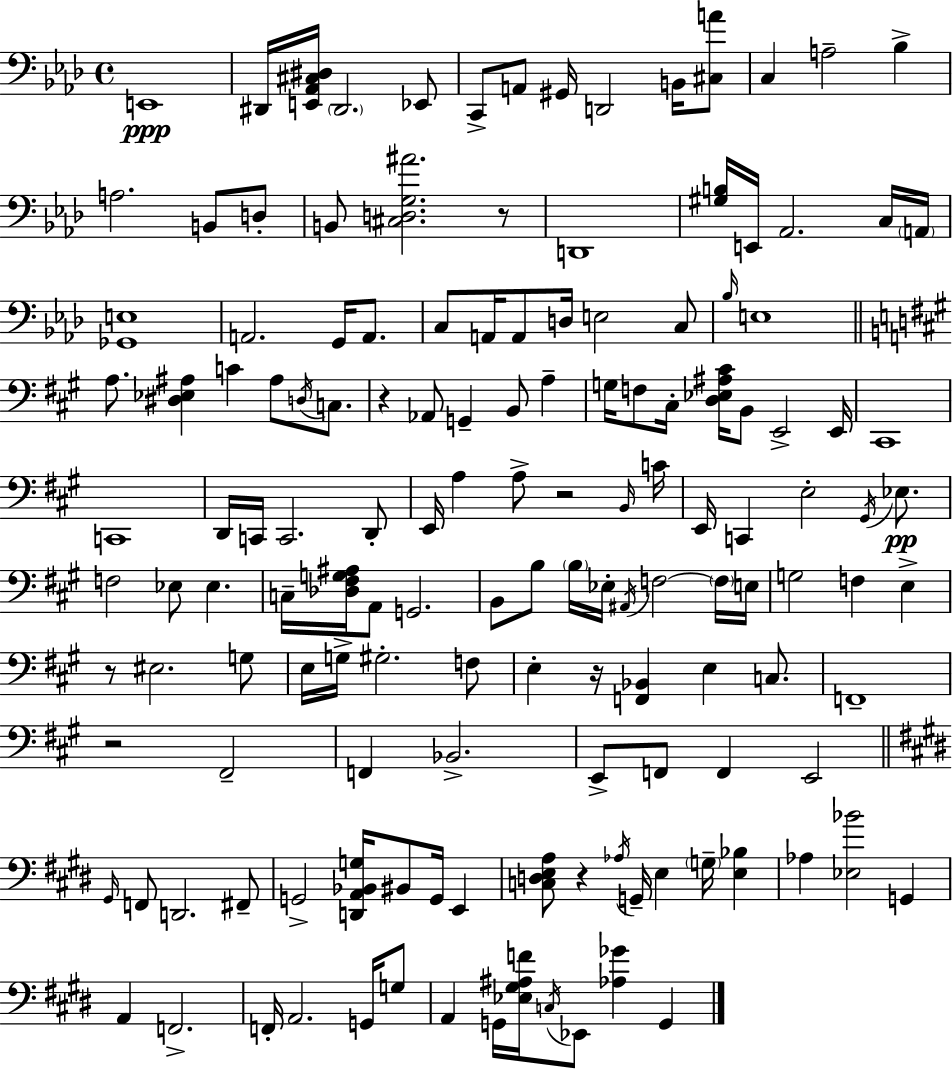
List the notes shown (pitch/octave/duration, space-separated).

E2/w D#2/s [E2,Ab2,C#3,D#3]/s D#2/h. Eb2/e C2/e A2/e G#2/s D2/h B2/s [C#3,A4]/e C3/q A3/h Bb3/q A3/h. B2/e D3/e B2/e [C#3,D3,G3,A#4]/h. R/e D2/w [G#3,B3]/s E2/s Ab2/h. C3/s A2/s [Gb2,E3]/w A2/h. G2/s A2/e. C3/e A2/s A2/e D3/s E3/h C3/e {Bb3/s} E3/w A3/e. [D#3,Eb3,A#3]/q C4/q A#3/e {D3/s} C3/e. R/q Ab2/e G2/q B2/e A3/q G3/s F3/e C#3/s [D3,Eb3,A#3,C#4]/s B2/e E2/h E2/s C#2/w C2/w D2/s C2/s C2/h. D2/e E2/s A3/q A3/e R/h {B2/s} C4/s E2/s C2/q E3/h {G#2/s} Eb3/e. F3/h Eb3/e Eb3/q. C3/s [Db3,F#3,G3,A#3]/s A2/e G2/h. B2/e B3/e B3/s Eb3/s {A#2/s} F3/h F3/s E3/s G3/h F3/q E3/q R/e E#3/h. G3/e E3/s G3/s G#3/h. F3/e E3/q R/s [F2,Bb2]/q E3/q C3/e. F2/w R/h F#2/h F2/q Bb2/h. E2/e F2/e F2/q E2/h {G#2/s} F2/e D2/h. F#2/e G2/h [D2,A2,Bb2,G3]/s B#2/e G2/s E2/q [C3,D3,E3,A3]/e R/q {Ab3/s} G2/s E3/q G3/s [E3,Bb3]/q Ab3/q [Eb3,Bb4]/h G2/q A2/q F2/h. F2/s A2/h. G2/s G3/e A2/q G2/s [Eb3,G#3,A#3,F4]/s {C3/s} Eb2/e [Ab3,Gb4]/q G2/q